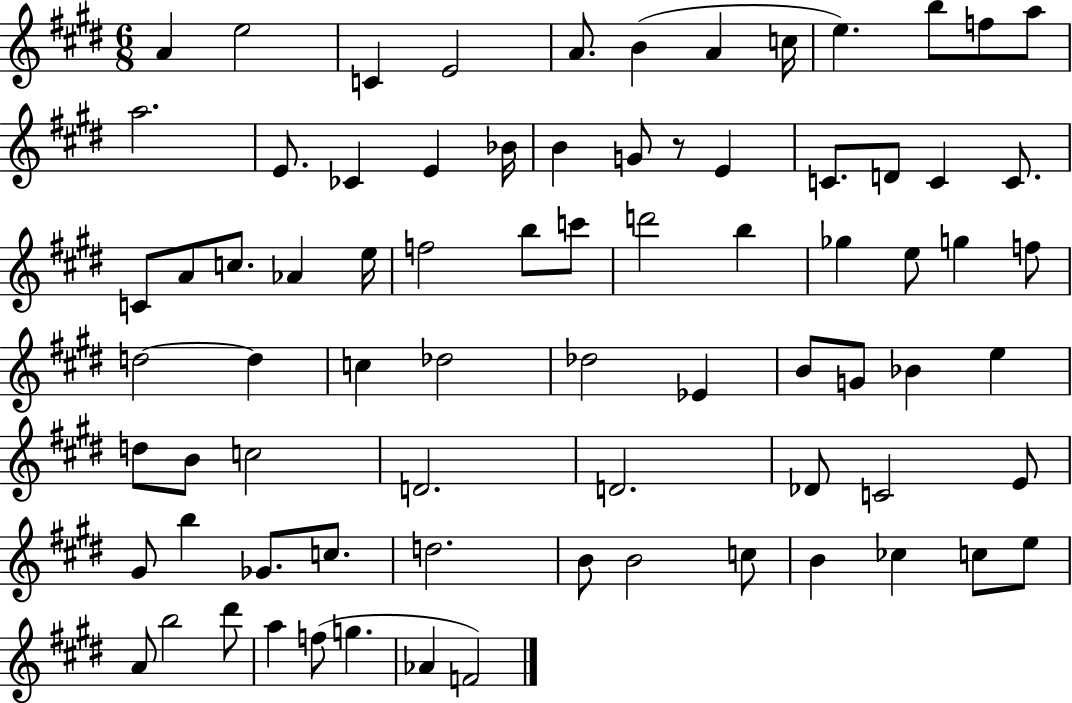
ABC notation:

X:1
T:
M:6/8
L:1/8
K:E
A2 e4 | =C2 E4 | A3/2 (B2 A2 =c/2 | e3) b =f a |
a6 | E3/2 _C2 E2 _B/2 | B2 =G z E2 | =C3/2 =D =C2 =C3/2 |
=C A =c3/2 _A2 e/2 | =f4 b =c' | =d'4 b2 | _g2 e =g2 =f |
=d4- =d2 | =c2 _d4 | _d4 _E2 | B =G _B2 e2 |
=d B =c4 | =D6 | =D6 | _D =C4 E |
G b2 _G3/2 =c3/2 | =d6 | B B4 =c | B2 _c2 =c e |
A b4 d' | a2 (=f =g3 | _A2 =F4) |]